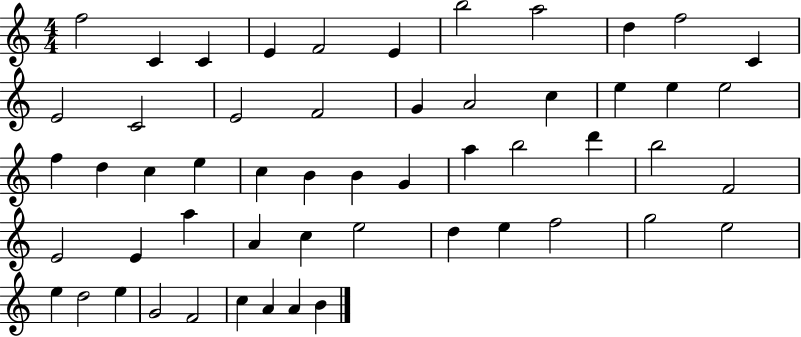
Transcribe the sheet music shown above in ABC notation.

X:1
T:
M:4/4
L:1/8
K:C
f4 C2 C2 | E2 F4 E2 | b4 a4 | d2 f4 C2 |
E4 C4 | E4 F4 | G2 A4 c2 | e2 e2 e4 |
f2 d2 c2 e2 | c2 B2 B2 G2 | a2 b4 d'2 | b4 F4 |
E4 E2 a2 | A2 c2 e4 | d2 e2 f4 | g4 e4 |
e2 d4 e2 | G4 F4 | c2 A2 A2 B2 |]